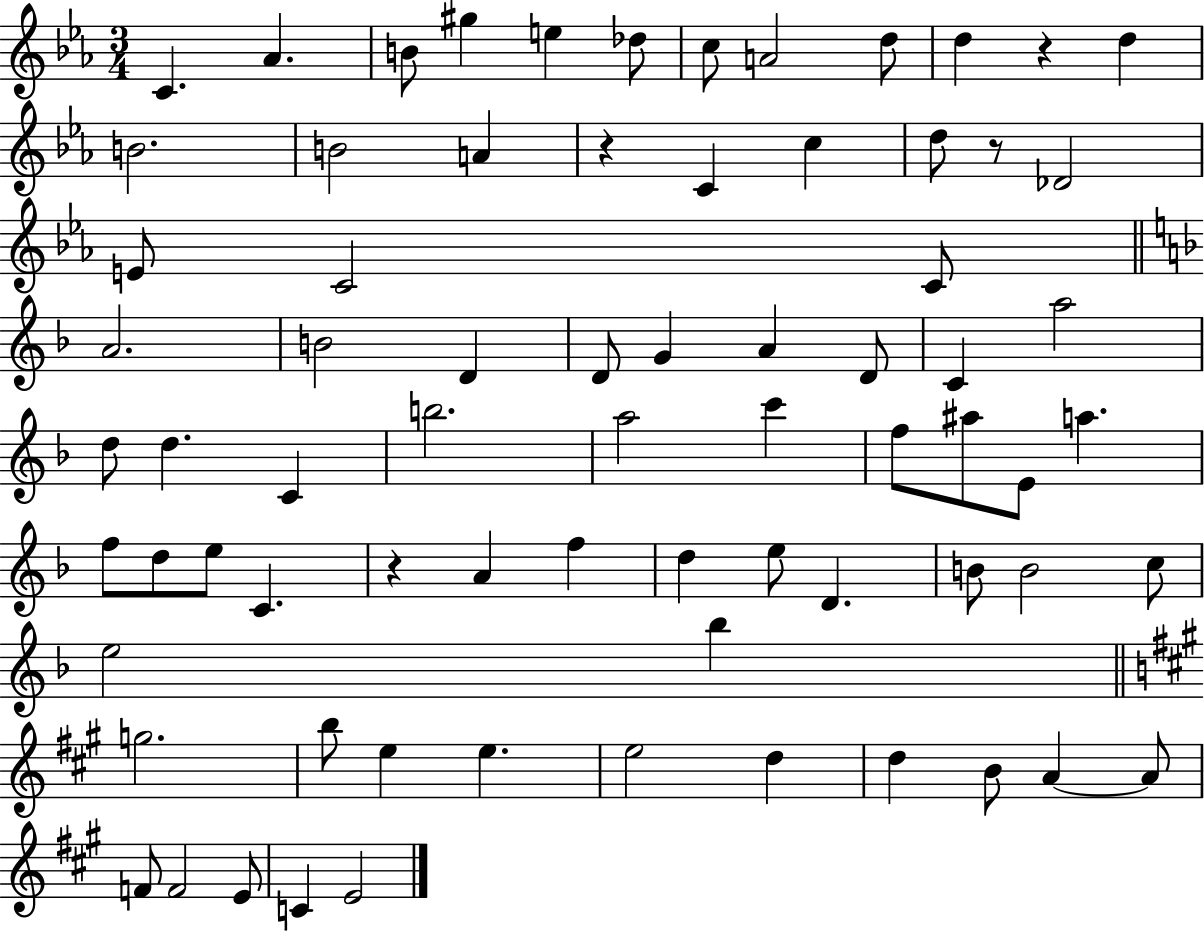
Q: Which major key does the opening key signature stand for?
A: Eb major